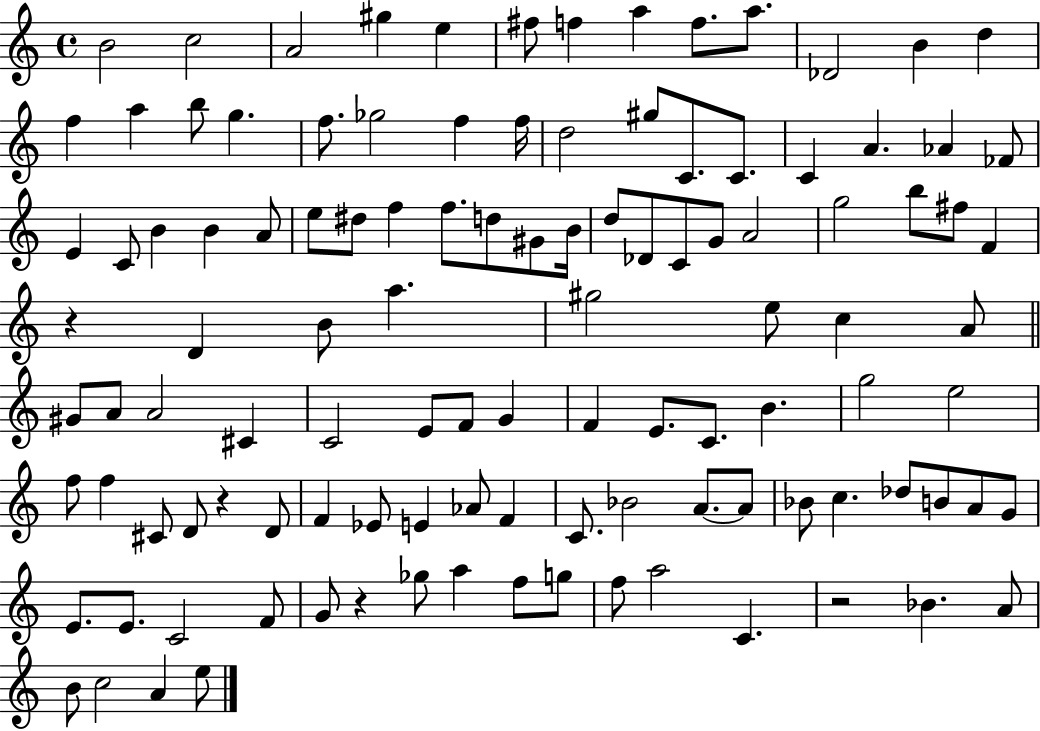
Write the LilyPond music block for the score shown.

{
  \clef treble
  \time 4/4
  \defaultTimeSignature
  \key c \major
  b'2 c''2 | a'2 gis''4 e''4 | fis''8 f''4 a''4 f''8. a''8. | des'2 b'4 d''4 | \break f''4 a''4 b''8 g''4. | f''8. ges''2 f''4 f''16 | d''2 gis''8 c'8. c'8. | c'4 a'4. aes'4 fes'8 | \break e'4 c'8 b'4 b'4 a'8 | e''8 dis''8 f''4 f''8. d''8 gis'8 b'16 | d''8 des'8 c'8 g'8 a'2 | g''2 b''8 fis''8 f'4 | \break r4 d'4 b'8 a''4. | gis''2 e''8 c''4 a'8 | \bar "||" \break \key c \major gis'8 a'8 a'2 cis'4 | c'2 e'8 f'8 g'4 | f'4 e'8. c'8. b'4. | g''2 e''2 | \break f''8 f''4 cis'8 d'8 r4 d'8 | f'4 ees'8 e'4 aes'8 f'4 | c'8. bes'2 a'8.~ a'8 | bes'8 c''4. des''8 b'8 a'8 g'8 | \break e'8. e'8. c'2 f'8 | g'8 r4 ges''8 a''4 f''8 g''8 | f''8 a''2 c'4. | r2 bes'4. a'8 | \break b'8 c''2 a'4 e''8 | \bar "|."
}